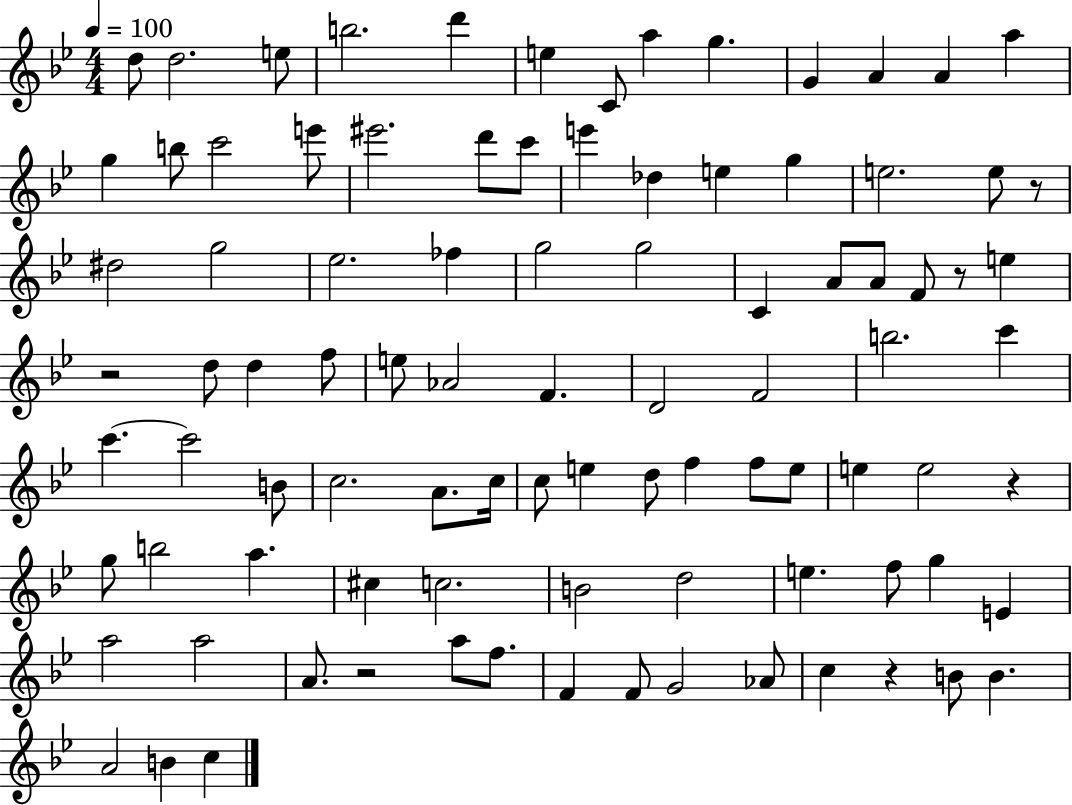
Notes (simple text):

D5/e D5/h. E5/e B5/h. D6/q E5/q C4/e A5/q G5/q. G4/q A4/q A4/q A5/q G5/q B5/e C6/h E6/e E#6/h. D6/e C6/e E6/q Db5/q E5/q G5/q E5/h. E5/e R/e D#5/h G5/h Eb5/h. Fb5/q G5/h G5/h C4/q A4/e A4/e F4/e R/e E5/q R/h D5/e D5/q F5/e E5/e Ab4/h F4/q. D4/h F4/h B5/h. C6/q C6/q. C6/h B4/e C5/h. A4/e. C5/s C5/e E5/q D5/e F5/q F5/e E5/e E5/q E5/h R/q G5/e B5/h A5/q. C#5/q C5/h. B4/h D5/h E5/q. F5/e G5/q E4/q A5/h A5/h A4/e. R/h A5/e F5/e. F4/q F4/e G4/h Ab4/e C5/q R/q B4/e B4/q. A4/h B4/q C5/q